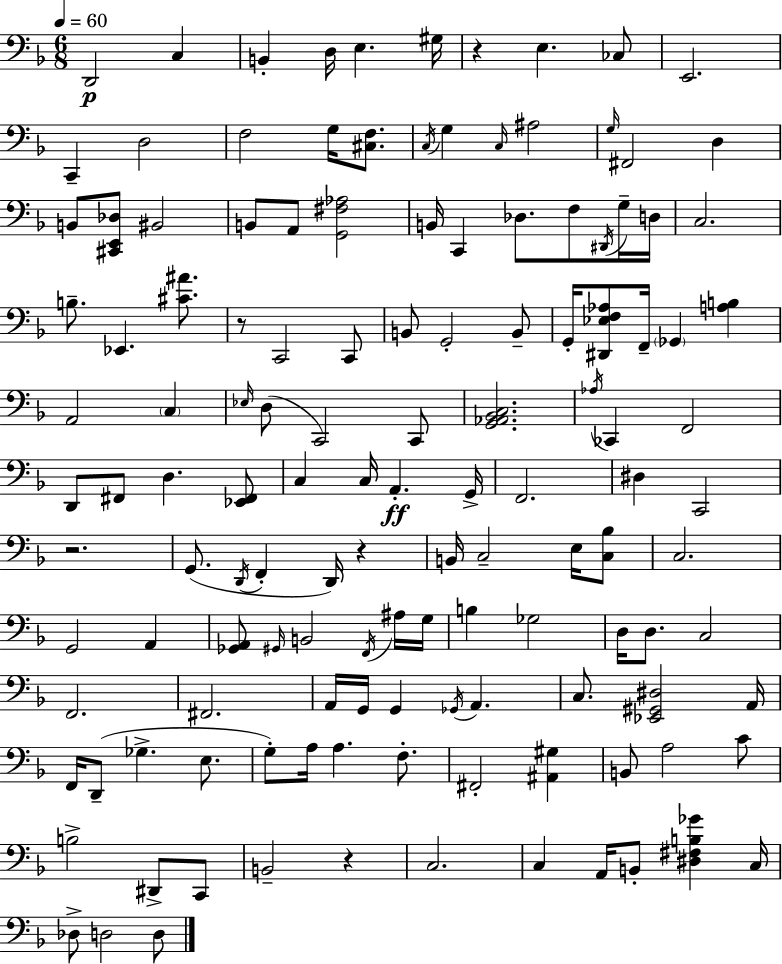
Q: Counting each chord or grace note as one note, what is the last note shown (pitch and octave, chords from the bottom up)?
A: D3